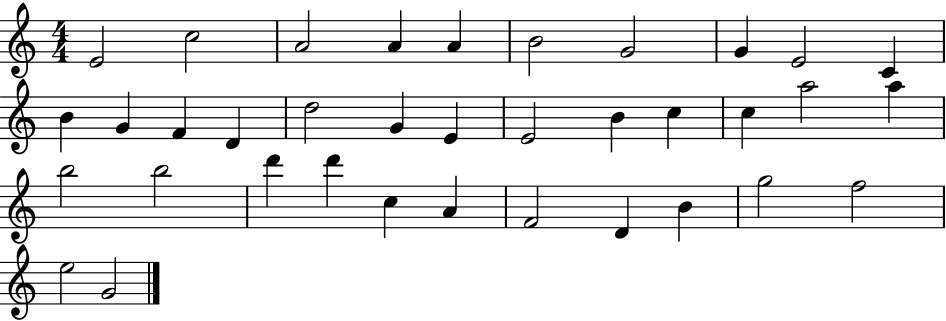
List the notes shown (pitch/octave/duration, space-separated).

E4/h C5/h A4/h A4/q A4/q B4/h G4/h G4/q E4/h C4/q B4/q G4/q F4/q D4/q D5/h G4/q E4/q E4/h B4/q C5/q C5/q A5/h A5/q B5/h B5/h D6/q D6/q C5/q A4/q F4/h D4/q B4/q G5/h F5/h E5/h G4/h